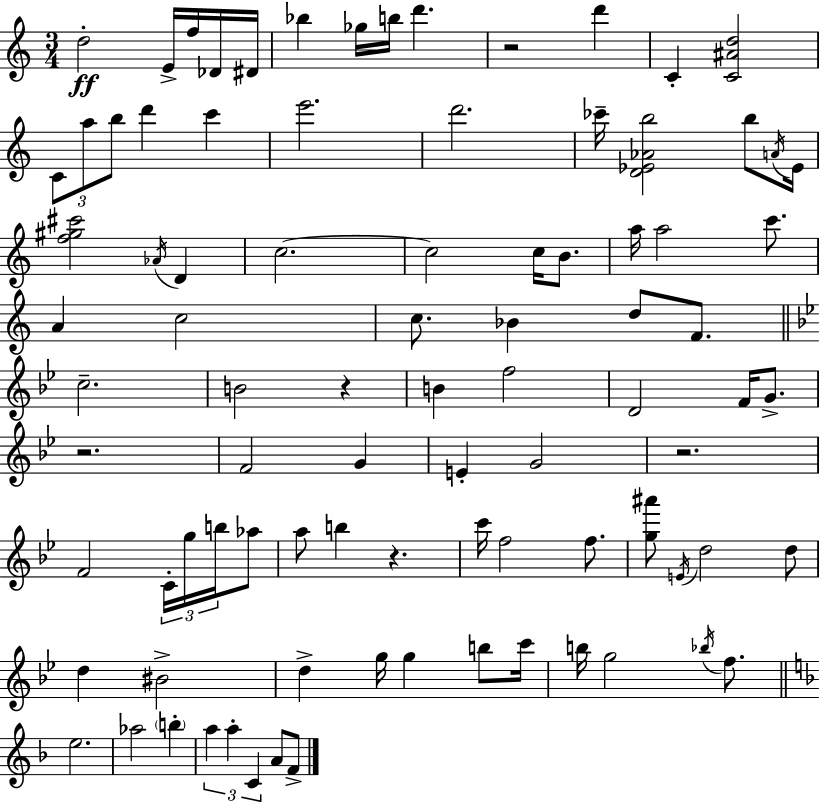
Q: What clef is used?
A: treble